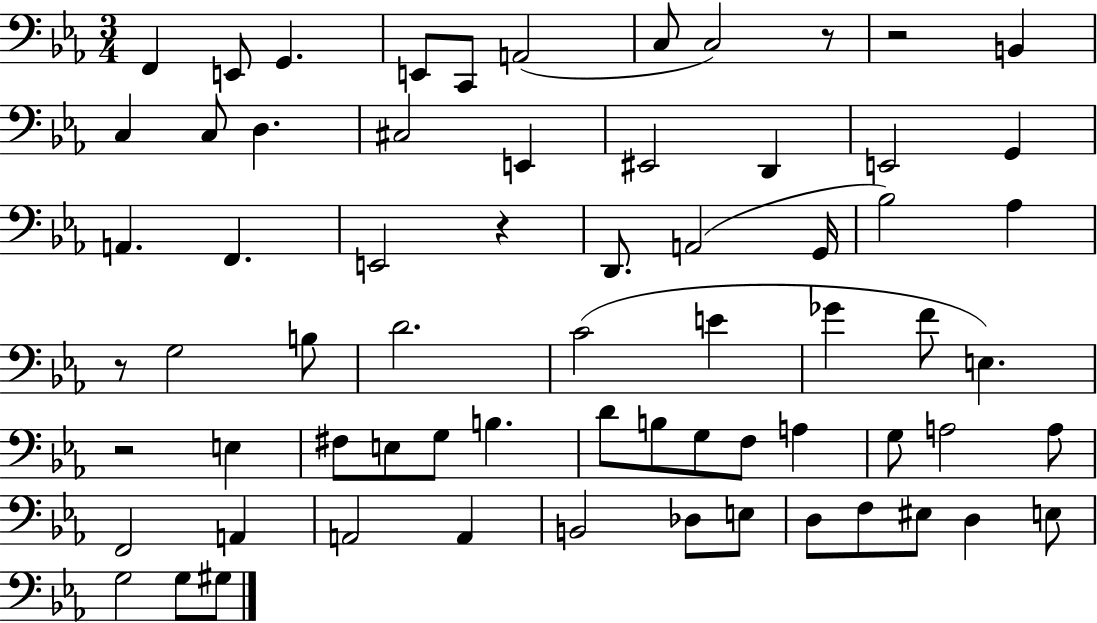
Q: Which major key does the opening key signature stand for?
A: Eb major